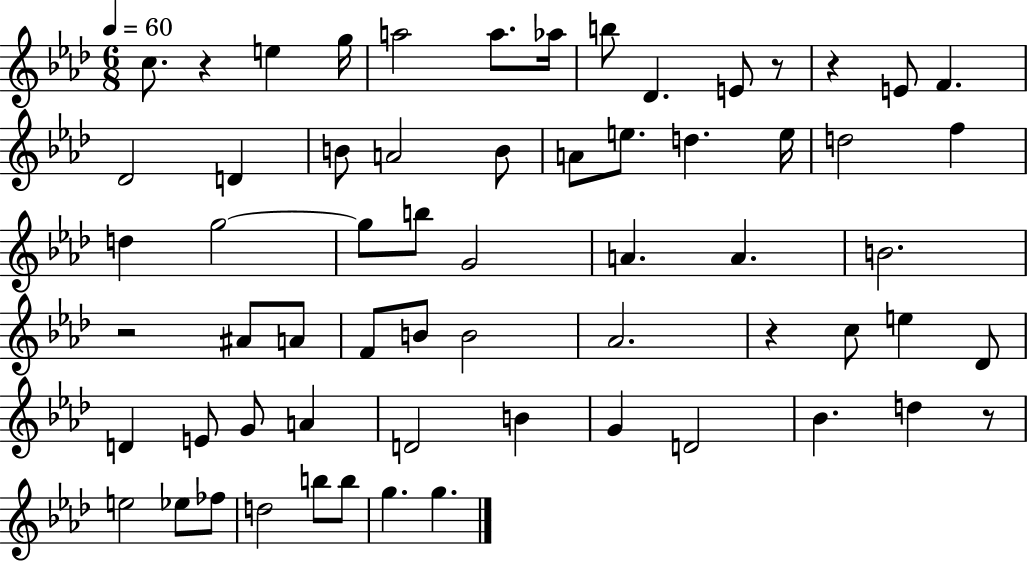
X:1
T:
M:6/8
L:1/8
Q:1/4=60
K:Ab
c3/2 z2 =e2 g/2 | =a4 =a3/2 _a/2 | =b D3 =E z | z2 =E F3 |
D4 =D2 | =B =A4 =B | =A =e3/2 =d3 =e/2 | =d4 f2 |
=d2 g4- | g =b G4 | =A3 =A3 | =B6 |
z4 ^A =A | F =B =B4 | A6 | z2 c =e2 D |
=D2 =E G =A2 | =D4 =B2 | G2 =D4 | B3 =d2 z |
=e4 _e _f | =d4 =b =b | g3 g3 |]